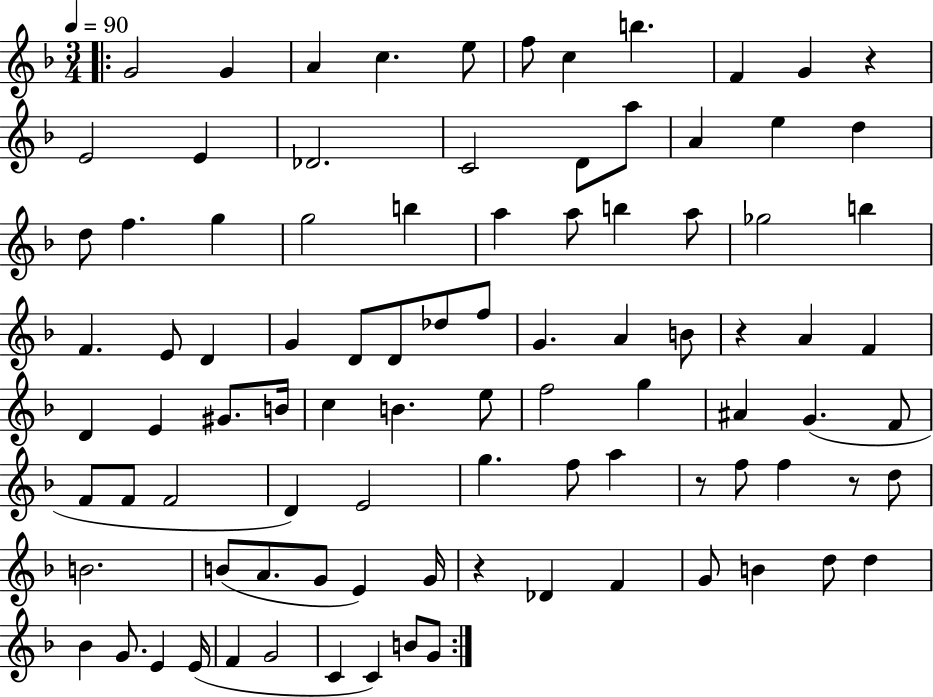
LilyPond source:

{
  \clef treble
  \numericTimeSignature
  \time 3/4
  \key f \major
  \tempo 4 = 90
  \repeat volta 2 { \bar ".|:" g'2 g'4 | a'4 c''4. e''8 | f''8 c''4 b''4. | f'4 g'4 r4 | \break e'2 e'4 | des'2. | c'2 d'8 a''8 | a'4 e''4 d''4 | \break d''8 f''4. g''4 | g''2 b''4 | a''4 a''8 b''4 a''8 | ges''2 b''4 | \break f'4. e'8 d'4 | g'4 d'8 d'8 des''8 f''8 | g'4. a'4 b'8 | r4 a'4 f'4 | \break d'4 e'4 gis'8. b'16 | c''4 b'4. e''8 | f''2 g''4 | ais'4 g'4.( f'8 | \break f'8 f'8 f'2 | d'4) e'2 | g''4. f''8 a''4 | r8 f''8 f''4 r8 d''8 | \break b'2. | b'8( a'8. g'8 e'4) g'16 | r4 des'4 f'4 | g'8 b'4 d''8 d''4 | \break bes'4 g'8. e'4 e'16( | f'4 g'2 | c'4 c'4) b'8 g'8 | }
}